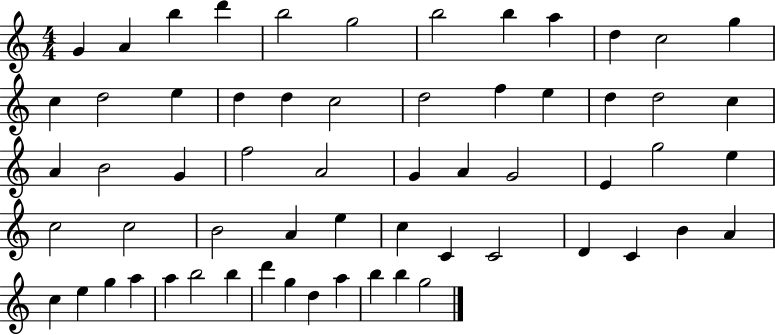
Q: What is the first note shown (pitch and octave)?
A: G4